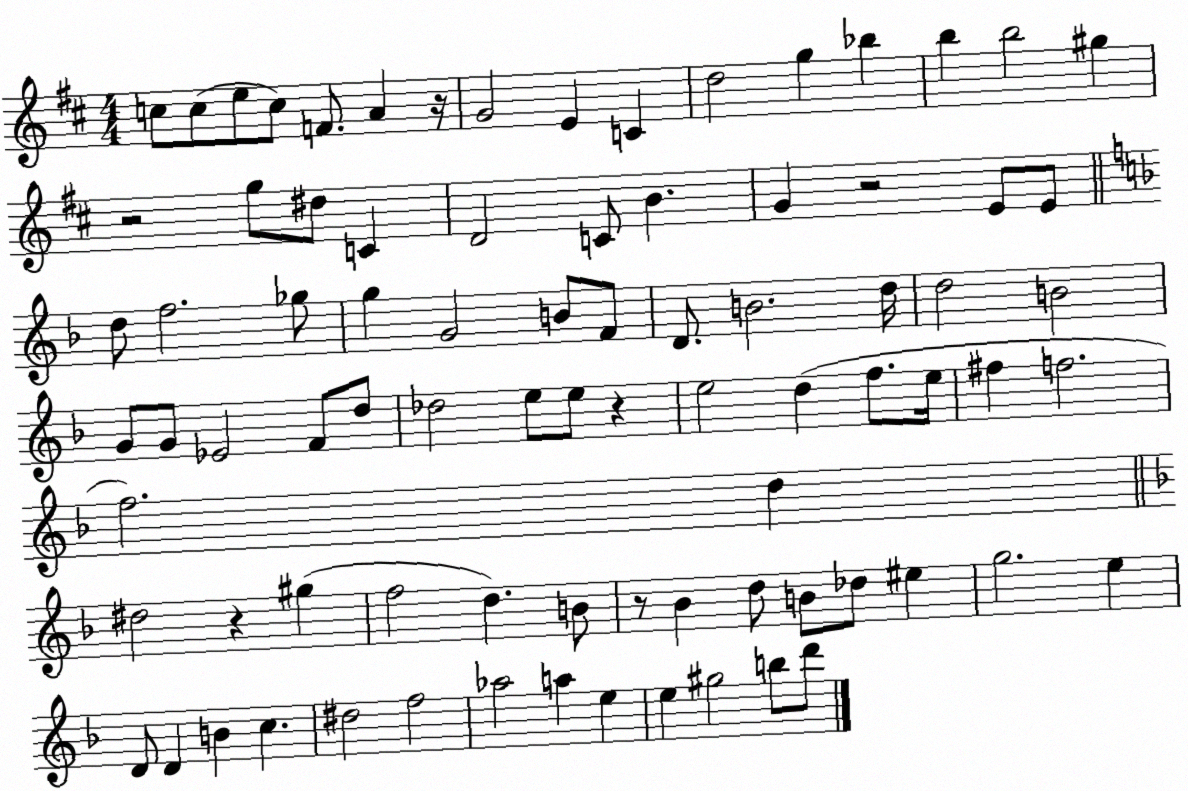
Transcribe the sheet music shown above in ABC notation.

X:1
T:
M:4/4
L:1/8
K:D
=c (=c e =c) =F3/2 A2 z/2 | G4 E2 =C2 | d4 g2 _b2 | b2 b4 ^g2 |
z4 g ^d =C2 | D4 =C B3 | G2 z4 E E ||
K:F
d f6 _g | g2 G4 =B F | D3/2 =B6 d/2 | d4 =B4 |
G G _E4 F d | _d4 e e z2 | e4 (d2 f3/2 e/2 | ^f2 =f6 |
f6) d2 ||
K:F
^d4 z2 (^g2 | f4 d3) =B | z B2 d =B _d ^e2 | g6 e2 |
D D2 =B2 c3 | ^d4 f4 | _a4 =a2 e2 | e2 ^g4 =b d' |]